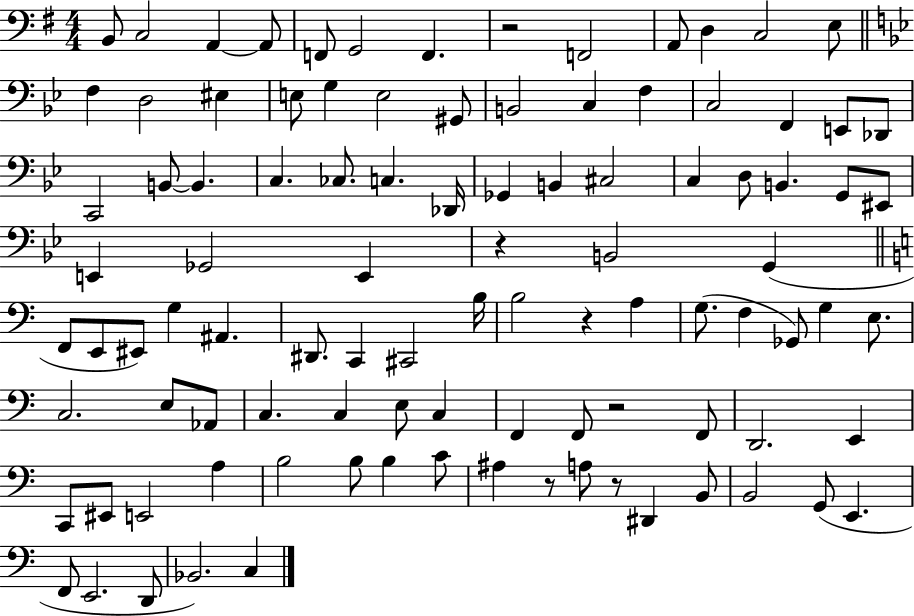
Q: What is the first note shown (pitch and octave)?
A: B2